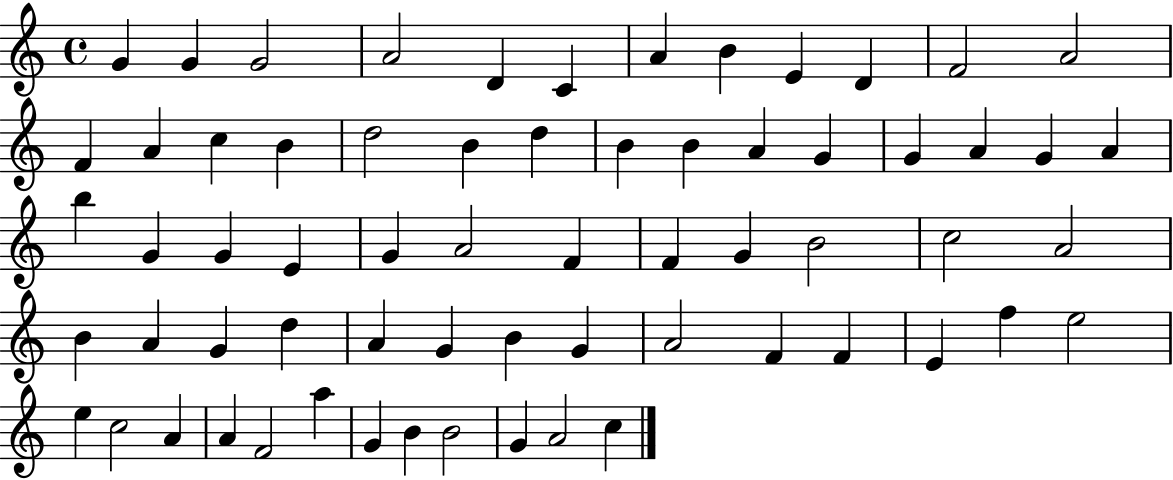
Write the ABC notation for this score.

X:1
T:
M:C
L:1/8
K:C
G2 G2 G4 | A4 D2 C2 | A2 B2 E2 D2 | F4 A4 |
F2 A2 c2 B2 | d4 B2 d2 | B2 B2 A2 G2 | G2 A2 G2 A2 |
b2 G2 G2 E2 | G2 A4 F2 | F2 G2 B4 | c4 A4 |
B2 A2 G2 d2 | A2 G2 B2 G2 | A4 F2 F2 | E2 f2 e4 |
e2 c4 A2 | A2 F4 a2 | G2 B2 B4 | G2 A4 c2 |]